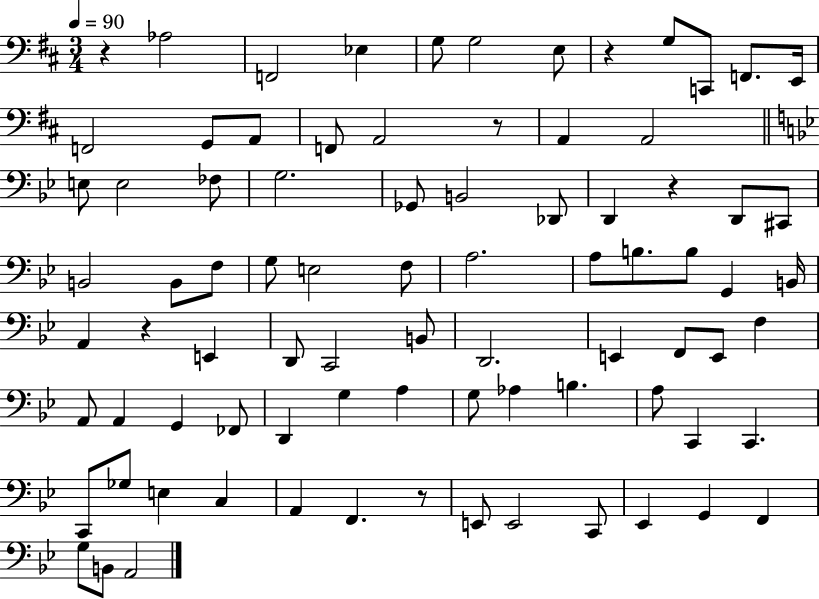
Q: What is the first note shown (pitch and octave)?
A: Ab3